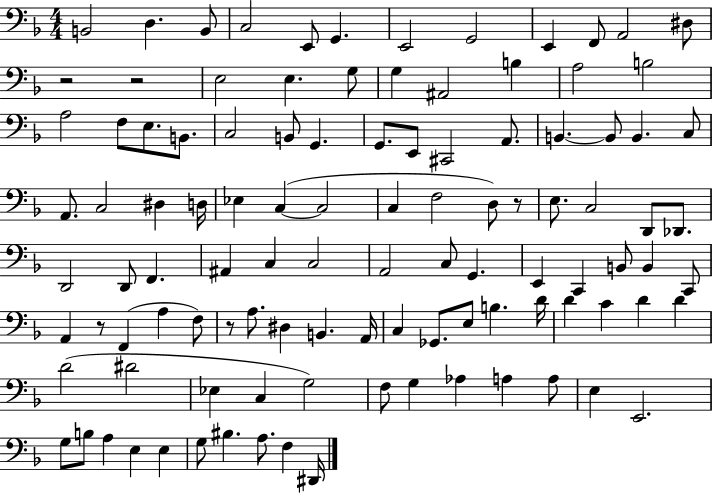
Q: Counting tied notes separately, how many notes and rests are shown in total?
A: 107